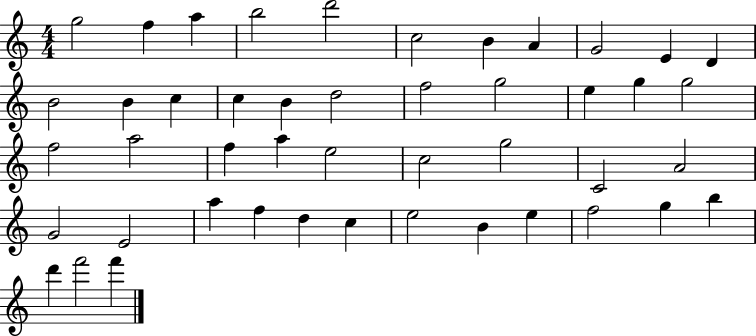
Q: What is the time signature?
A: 4/4